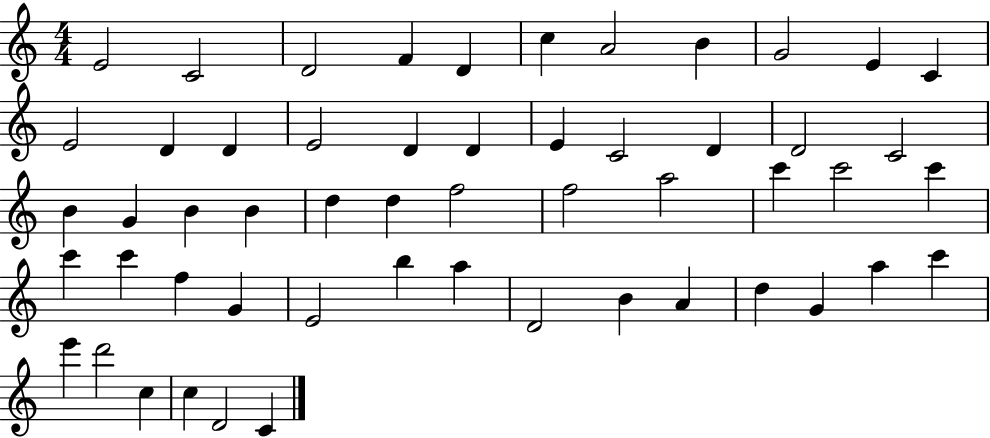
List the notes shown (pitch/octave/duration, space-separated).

E4/h C4/h D4/h F4/q D4/q C5/q A4/h B4/q G4/h E4/q C4/q E4/h D4/q D4/q E4/h D4/q D4/q E4/q C4/h D4/q D4/h C4/h B4/q G4/q B4/q B4/q D5/q D5/q F5/h F5/h A5/h C6/q C6/h C6/q C6/q C6/q F5/q G4/q E4/h B5/q A5/q D4/h B4/q A4/q D5/q G4/q A5/q C6/q E6/q D6/h C5/q C5/q D4/h C4/q